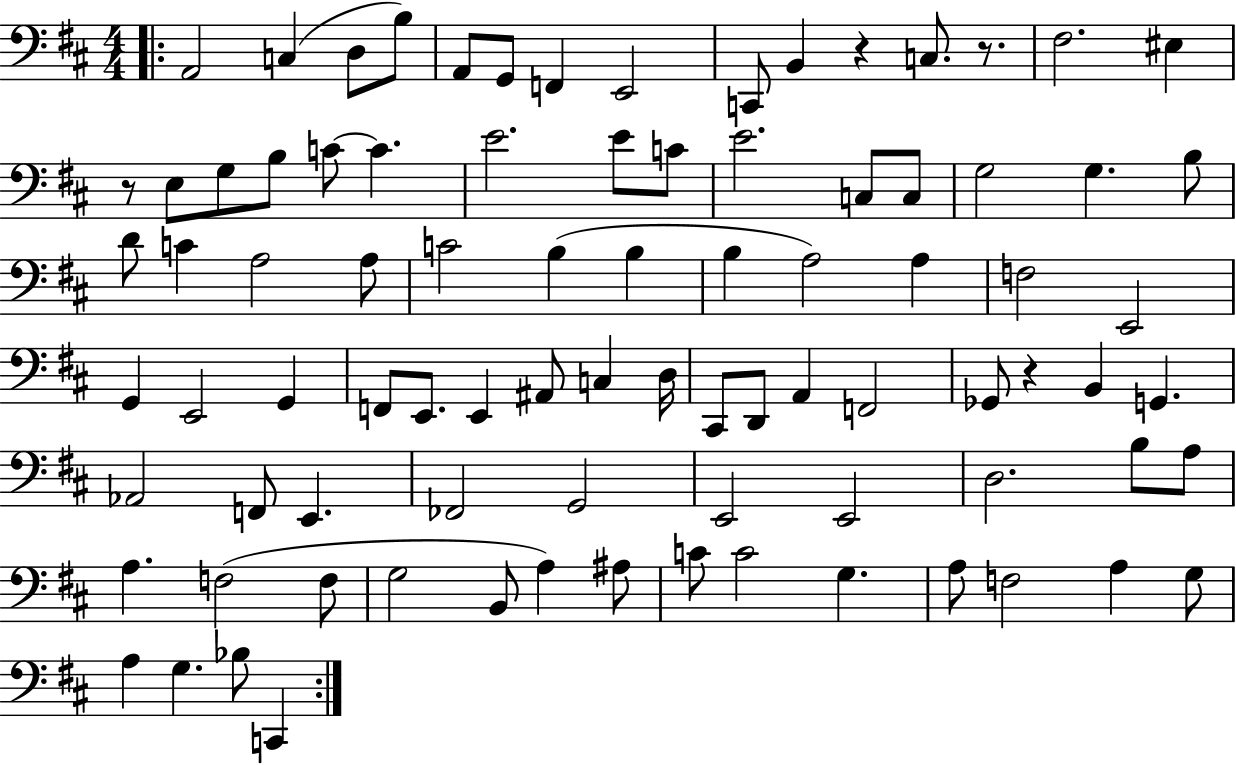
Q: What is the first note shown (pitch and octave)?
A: A2